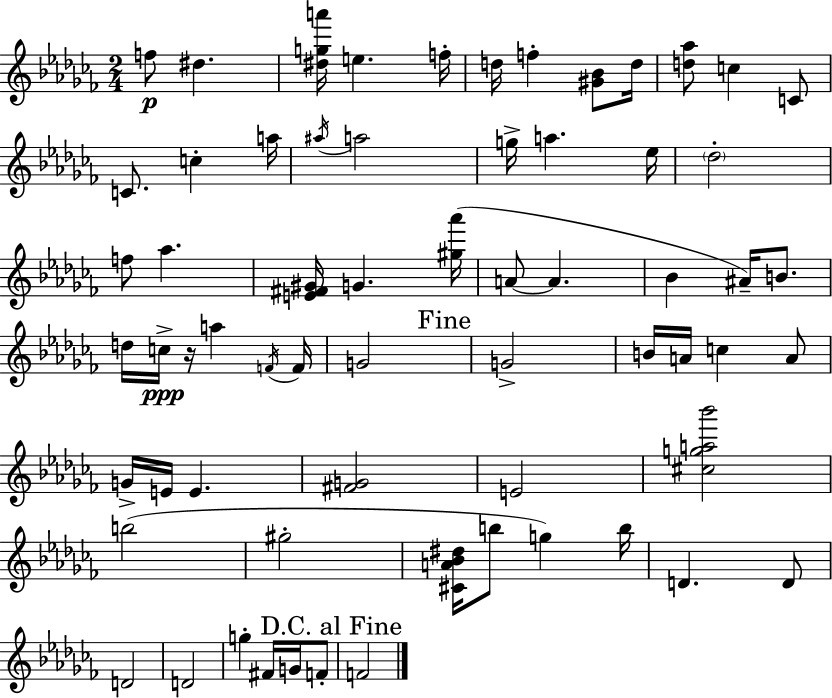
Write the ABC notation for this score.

X:1
T:
M:2/4
L:1/8
K:Abm
!p!=f ^d3 | [^d=g=a']/2 =e3 .=f/2 | =d/2 .=f2 [^GB] =d/2 | [=da] =c2 =C |
=C3/2 .=c2 =a/2 | {/^a/2} =a4 | !accent!=g/2 =a3 e/2 | .d4 |
=f a3 | [=E^F^G]/2 =G3 ([^ga']/2 | =A- =A3 | B2 !tenuto!^A/2) =B3/2 |
=d/2 !ppp!!accent!=c/2 z/2 =a2 {/=F/2} =F/2 | =G4 "^Fine"| !accent!=G4 | =B/2 =A/2 =c2 =A |
!accent!=G/2 =E/2 =E3 | [^F=G]4 | =E4 | [^c=g=ab']4 |
(=b4 | .^g4 | [^C=AB^d]/2 =b =g2) =b/2 | =D3 =D |
=D4 | =D4 | .=g2 ^F/2 =G/2 .=F | =F4 "^D.C. al Fine"|]